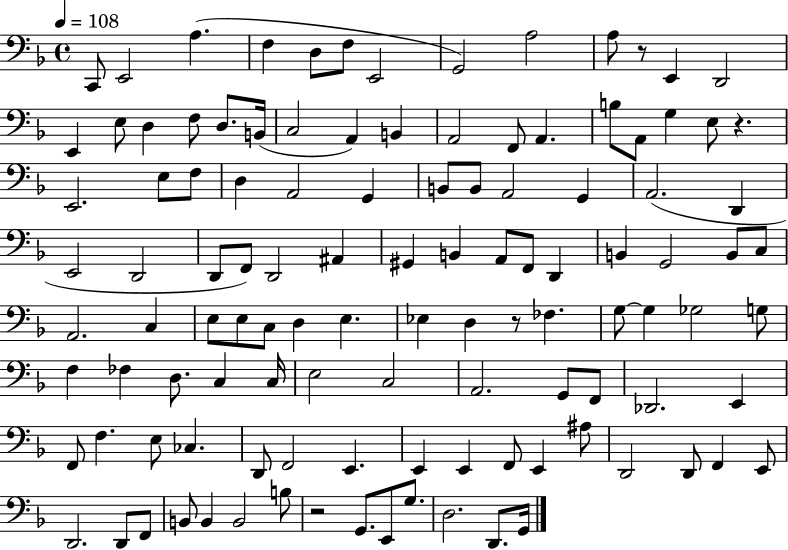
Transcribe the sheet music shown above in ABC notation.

X:1
T:
M:C
L:1/8
Q:1/4=108
K:F clef=bass
C,, E,,4 (A,3 | F,2 D, F, E,,4 | G,,4) A,4 | A, z E,,2 D,,4 |
E,,2 E, D,2 F, D,3/2 (=B,,/2 | C,4 A,,2) =B,,2 | A,,4 F,, A,,3 | =B, A,, G,2 E, z3 |
E,,6 E, F, | D,2 A,,4 G,,2 | =B,, =B,, A,,4 G,,2 | (A,,6 D,,2 |
E,,4 D,,4 | D,, F,,) D,,4 ^A,,2 | ^G,,2 =B,,2 A,, F,, D,,2 | =B,,2 G,,4 =B,, C, |
A,,6 C,2 | E, E, C, D,2 E,3 | _E,2 D,2 z _F,3 | G,- G,2 _G,4 =G, |
F,2 _F,2 D,3/2 C,2 C,/2 | E,4 C,4 | A,,6 G,, F,, | _D,,6 E,,2 |
F,, F,3 E, _C,3 | D,, F,,4 E,,3 | E,,2 E,,2 F,, E,,2 ^A, | D,,4 D,, F,,2 E,, |
D,,6 D,, F,, | =B,, =B,,2 =B,,4 =B, | z4 G,,3/2 E,, G,3/2 | D,6 D,,3/2 G,,/2 |]